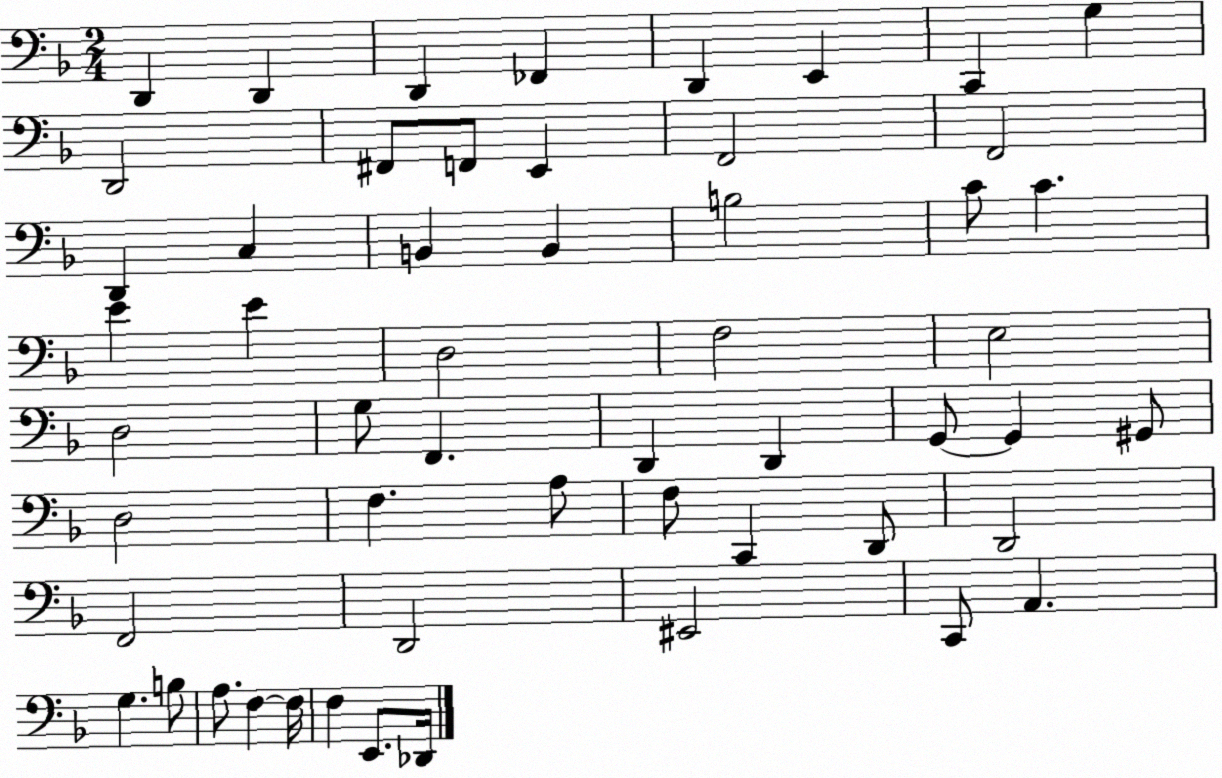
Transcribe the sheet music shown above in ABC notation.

X:1
T:
M:2/4
L:1/8
K:F clef=bass
D,,2 D,,2 | D,,2 _F,,2 | D,,2 E,,2 | C,,2 G,2 |
D,,4 | ^F,, =F,, E,,2 | F,,4 | F,,4 |
D,,2 C,2 | =B,,2 =B,,2 | =B,4 | C C3 |
E2 E2 | D,4 | F,4 | E,4 |
D,4 | G, F,,3 | D,,2 D,,2 | G,,- G,,2 ^G,, |
D,4 | F,3 A, | F, C,,2 D,, | D,,4 |
F,,4 | D,,4 | ^E,,4 | C,, A,,3 |
G,3 =B, | A,3/2 F,2- F,/2 | F,2 E,,3/2 _D,,/2 |]